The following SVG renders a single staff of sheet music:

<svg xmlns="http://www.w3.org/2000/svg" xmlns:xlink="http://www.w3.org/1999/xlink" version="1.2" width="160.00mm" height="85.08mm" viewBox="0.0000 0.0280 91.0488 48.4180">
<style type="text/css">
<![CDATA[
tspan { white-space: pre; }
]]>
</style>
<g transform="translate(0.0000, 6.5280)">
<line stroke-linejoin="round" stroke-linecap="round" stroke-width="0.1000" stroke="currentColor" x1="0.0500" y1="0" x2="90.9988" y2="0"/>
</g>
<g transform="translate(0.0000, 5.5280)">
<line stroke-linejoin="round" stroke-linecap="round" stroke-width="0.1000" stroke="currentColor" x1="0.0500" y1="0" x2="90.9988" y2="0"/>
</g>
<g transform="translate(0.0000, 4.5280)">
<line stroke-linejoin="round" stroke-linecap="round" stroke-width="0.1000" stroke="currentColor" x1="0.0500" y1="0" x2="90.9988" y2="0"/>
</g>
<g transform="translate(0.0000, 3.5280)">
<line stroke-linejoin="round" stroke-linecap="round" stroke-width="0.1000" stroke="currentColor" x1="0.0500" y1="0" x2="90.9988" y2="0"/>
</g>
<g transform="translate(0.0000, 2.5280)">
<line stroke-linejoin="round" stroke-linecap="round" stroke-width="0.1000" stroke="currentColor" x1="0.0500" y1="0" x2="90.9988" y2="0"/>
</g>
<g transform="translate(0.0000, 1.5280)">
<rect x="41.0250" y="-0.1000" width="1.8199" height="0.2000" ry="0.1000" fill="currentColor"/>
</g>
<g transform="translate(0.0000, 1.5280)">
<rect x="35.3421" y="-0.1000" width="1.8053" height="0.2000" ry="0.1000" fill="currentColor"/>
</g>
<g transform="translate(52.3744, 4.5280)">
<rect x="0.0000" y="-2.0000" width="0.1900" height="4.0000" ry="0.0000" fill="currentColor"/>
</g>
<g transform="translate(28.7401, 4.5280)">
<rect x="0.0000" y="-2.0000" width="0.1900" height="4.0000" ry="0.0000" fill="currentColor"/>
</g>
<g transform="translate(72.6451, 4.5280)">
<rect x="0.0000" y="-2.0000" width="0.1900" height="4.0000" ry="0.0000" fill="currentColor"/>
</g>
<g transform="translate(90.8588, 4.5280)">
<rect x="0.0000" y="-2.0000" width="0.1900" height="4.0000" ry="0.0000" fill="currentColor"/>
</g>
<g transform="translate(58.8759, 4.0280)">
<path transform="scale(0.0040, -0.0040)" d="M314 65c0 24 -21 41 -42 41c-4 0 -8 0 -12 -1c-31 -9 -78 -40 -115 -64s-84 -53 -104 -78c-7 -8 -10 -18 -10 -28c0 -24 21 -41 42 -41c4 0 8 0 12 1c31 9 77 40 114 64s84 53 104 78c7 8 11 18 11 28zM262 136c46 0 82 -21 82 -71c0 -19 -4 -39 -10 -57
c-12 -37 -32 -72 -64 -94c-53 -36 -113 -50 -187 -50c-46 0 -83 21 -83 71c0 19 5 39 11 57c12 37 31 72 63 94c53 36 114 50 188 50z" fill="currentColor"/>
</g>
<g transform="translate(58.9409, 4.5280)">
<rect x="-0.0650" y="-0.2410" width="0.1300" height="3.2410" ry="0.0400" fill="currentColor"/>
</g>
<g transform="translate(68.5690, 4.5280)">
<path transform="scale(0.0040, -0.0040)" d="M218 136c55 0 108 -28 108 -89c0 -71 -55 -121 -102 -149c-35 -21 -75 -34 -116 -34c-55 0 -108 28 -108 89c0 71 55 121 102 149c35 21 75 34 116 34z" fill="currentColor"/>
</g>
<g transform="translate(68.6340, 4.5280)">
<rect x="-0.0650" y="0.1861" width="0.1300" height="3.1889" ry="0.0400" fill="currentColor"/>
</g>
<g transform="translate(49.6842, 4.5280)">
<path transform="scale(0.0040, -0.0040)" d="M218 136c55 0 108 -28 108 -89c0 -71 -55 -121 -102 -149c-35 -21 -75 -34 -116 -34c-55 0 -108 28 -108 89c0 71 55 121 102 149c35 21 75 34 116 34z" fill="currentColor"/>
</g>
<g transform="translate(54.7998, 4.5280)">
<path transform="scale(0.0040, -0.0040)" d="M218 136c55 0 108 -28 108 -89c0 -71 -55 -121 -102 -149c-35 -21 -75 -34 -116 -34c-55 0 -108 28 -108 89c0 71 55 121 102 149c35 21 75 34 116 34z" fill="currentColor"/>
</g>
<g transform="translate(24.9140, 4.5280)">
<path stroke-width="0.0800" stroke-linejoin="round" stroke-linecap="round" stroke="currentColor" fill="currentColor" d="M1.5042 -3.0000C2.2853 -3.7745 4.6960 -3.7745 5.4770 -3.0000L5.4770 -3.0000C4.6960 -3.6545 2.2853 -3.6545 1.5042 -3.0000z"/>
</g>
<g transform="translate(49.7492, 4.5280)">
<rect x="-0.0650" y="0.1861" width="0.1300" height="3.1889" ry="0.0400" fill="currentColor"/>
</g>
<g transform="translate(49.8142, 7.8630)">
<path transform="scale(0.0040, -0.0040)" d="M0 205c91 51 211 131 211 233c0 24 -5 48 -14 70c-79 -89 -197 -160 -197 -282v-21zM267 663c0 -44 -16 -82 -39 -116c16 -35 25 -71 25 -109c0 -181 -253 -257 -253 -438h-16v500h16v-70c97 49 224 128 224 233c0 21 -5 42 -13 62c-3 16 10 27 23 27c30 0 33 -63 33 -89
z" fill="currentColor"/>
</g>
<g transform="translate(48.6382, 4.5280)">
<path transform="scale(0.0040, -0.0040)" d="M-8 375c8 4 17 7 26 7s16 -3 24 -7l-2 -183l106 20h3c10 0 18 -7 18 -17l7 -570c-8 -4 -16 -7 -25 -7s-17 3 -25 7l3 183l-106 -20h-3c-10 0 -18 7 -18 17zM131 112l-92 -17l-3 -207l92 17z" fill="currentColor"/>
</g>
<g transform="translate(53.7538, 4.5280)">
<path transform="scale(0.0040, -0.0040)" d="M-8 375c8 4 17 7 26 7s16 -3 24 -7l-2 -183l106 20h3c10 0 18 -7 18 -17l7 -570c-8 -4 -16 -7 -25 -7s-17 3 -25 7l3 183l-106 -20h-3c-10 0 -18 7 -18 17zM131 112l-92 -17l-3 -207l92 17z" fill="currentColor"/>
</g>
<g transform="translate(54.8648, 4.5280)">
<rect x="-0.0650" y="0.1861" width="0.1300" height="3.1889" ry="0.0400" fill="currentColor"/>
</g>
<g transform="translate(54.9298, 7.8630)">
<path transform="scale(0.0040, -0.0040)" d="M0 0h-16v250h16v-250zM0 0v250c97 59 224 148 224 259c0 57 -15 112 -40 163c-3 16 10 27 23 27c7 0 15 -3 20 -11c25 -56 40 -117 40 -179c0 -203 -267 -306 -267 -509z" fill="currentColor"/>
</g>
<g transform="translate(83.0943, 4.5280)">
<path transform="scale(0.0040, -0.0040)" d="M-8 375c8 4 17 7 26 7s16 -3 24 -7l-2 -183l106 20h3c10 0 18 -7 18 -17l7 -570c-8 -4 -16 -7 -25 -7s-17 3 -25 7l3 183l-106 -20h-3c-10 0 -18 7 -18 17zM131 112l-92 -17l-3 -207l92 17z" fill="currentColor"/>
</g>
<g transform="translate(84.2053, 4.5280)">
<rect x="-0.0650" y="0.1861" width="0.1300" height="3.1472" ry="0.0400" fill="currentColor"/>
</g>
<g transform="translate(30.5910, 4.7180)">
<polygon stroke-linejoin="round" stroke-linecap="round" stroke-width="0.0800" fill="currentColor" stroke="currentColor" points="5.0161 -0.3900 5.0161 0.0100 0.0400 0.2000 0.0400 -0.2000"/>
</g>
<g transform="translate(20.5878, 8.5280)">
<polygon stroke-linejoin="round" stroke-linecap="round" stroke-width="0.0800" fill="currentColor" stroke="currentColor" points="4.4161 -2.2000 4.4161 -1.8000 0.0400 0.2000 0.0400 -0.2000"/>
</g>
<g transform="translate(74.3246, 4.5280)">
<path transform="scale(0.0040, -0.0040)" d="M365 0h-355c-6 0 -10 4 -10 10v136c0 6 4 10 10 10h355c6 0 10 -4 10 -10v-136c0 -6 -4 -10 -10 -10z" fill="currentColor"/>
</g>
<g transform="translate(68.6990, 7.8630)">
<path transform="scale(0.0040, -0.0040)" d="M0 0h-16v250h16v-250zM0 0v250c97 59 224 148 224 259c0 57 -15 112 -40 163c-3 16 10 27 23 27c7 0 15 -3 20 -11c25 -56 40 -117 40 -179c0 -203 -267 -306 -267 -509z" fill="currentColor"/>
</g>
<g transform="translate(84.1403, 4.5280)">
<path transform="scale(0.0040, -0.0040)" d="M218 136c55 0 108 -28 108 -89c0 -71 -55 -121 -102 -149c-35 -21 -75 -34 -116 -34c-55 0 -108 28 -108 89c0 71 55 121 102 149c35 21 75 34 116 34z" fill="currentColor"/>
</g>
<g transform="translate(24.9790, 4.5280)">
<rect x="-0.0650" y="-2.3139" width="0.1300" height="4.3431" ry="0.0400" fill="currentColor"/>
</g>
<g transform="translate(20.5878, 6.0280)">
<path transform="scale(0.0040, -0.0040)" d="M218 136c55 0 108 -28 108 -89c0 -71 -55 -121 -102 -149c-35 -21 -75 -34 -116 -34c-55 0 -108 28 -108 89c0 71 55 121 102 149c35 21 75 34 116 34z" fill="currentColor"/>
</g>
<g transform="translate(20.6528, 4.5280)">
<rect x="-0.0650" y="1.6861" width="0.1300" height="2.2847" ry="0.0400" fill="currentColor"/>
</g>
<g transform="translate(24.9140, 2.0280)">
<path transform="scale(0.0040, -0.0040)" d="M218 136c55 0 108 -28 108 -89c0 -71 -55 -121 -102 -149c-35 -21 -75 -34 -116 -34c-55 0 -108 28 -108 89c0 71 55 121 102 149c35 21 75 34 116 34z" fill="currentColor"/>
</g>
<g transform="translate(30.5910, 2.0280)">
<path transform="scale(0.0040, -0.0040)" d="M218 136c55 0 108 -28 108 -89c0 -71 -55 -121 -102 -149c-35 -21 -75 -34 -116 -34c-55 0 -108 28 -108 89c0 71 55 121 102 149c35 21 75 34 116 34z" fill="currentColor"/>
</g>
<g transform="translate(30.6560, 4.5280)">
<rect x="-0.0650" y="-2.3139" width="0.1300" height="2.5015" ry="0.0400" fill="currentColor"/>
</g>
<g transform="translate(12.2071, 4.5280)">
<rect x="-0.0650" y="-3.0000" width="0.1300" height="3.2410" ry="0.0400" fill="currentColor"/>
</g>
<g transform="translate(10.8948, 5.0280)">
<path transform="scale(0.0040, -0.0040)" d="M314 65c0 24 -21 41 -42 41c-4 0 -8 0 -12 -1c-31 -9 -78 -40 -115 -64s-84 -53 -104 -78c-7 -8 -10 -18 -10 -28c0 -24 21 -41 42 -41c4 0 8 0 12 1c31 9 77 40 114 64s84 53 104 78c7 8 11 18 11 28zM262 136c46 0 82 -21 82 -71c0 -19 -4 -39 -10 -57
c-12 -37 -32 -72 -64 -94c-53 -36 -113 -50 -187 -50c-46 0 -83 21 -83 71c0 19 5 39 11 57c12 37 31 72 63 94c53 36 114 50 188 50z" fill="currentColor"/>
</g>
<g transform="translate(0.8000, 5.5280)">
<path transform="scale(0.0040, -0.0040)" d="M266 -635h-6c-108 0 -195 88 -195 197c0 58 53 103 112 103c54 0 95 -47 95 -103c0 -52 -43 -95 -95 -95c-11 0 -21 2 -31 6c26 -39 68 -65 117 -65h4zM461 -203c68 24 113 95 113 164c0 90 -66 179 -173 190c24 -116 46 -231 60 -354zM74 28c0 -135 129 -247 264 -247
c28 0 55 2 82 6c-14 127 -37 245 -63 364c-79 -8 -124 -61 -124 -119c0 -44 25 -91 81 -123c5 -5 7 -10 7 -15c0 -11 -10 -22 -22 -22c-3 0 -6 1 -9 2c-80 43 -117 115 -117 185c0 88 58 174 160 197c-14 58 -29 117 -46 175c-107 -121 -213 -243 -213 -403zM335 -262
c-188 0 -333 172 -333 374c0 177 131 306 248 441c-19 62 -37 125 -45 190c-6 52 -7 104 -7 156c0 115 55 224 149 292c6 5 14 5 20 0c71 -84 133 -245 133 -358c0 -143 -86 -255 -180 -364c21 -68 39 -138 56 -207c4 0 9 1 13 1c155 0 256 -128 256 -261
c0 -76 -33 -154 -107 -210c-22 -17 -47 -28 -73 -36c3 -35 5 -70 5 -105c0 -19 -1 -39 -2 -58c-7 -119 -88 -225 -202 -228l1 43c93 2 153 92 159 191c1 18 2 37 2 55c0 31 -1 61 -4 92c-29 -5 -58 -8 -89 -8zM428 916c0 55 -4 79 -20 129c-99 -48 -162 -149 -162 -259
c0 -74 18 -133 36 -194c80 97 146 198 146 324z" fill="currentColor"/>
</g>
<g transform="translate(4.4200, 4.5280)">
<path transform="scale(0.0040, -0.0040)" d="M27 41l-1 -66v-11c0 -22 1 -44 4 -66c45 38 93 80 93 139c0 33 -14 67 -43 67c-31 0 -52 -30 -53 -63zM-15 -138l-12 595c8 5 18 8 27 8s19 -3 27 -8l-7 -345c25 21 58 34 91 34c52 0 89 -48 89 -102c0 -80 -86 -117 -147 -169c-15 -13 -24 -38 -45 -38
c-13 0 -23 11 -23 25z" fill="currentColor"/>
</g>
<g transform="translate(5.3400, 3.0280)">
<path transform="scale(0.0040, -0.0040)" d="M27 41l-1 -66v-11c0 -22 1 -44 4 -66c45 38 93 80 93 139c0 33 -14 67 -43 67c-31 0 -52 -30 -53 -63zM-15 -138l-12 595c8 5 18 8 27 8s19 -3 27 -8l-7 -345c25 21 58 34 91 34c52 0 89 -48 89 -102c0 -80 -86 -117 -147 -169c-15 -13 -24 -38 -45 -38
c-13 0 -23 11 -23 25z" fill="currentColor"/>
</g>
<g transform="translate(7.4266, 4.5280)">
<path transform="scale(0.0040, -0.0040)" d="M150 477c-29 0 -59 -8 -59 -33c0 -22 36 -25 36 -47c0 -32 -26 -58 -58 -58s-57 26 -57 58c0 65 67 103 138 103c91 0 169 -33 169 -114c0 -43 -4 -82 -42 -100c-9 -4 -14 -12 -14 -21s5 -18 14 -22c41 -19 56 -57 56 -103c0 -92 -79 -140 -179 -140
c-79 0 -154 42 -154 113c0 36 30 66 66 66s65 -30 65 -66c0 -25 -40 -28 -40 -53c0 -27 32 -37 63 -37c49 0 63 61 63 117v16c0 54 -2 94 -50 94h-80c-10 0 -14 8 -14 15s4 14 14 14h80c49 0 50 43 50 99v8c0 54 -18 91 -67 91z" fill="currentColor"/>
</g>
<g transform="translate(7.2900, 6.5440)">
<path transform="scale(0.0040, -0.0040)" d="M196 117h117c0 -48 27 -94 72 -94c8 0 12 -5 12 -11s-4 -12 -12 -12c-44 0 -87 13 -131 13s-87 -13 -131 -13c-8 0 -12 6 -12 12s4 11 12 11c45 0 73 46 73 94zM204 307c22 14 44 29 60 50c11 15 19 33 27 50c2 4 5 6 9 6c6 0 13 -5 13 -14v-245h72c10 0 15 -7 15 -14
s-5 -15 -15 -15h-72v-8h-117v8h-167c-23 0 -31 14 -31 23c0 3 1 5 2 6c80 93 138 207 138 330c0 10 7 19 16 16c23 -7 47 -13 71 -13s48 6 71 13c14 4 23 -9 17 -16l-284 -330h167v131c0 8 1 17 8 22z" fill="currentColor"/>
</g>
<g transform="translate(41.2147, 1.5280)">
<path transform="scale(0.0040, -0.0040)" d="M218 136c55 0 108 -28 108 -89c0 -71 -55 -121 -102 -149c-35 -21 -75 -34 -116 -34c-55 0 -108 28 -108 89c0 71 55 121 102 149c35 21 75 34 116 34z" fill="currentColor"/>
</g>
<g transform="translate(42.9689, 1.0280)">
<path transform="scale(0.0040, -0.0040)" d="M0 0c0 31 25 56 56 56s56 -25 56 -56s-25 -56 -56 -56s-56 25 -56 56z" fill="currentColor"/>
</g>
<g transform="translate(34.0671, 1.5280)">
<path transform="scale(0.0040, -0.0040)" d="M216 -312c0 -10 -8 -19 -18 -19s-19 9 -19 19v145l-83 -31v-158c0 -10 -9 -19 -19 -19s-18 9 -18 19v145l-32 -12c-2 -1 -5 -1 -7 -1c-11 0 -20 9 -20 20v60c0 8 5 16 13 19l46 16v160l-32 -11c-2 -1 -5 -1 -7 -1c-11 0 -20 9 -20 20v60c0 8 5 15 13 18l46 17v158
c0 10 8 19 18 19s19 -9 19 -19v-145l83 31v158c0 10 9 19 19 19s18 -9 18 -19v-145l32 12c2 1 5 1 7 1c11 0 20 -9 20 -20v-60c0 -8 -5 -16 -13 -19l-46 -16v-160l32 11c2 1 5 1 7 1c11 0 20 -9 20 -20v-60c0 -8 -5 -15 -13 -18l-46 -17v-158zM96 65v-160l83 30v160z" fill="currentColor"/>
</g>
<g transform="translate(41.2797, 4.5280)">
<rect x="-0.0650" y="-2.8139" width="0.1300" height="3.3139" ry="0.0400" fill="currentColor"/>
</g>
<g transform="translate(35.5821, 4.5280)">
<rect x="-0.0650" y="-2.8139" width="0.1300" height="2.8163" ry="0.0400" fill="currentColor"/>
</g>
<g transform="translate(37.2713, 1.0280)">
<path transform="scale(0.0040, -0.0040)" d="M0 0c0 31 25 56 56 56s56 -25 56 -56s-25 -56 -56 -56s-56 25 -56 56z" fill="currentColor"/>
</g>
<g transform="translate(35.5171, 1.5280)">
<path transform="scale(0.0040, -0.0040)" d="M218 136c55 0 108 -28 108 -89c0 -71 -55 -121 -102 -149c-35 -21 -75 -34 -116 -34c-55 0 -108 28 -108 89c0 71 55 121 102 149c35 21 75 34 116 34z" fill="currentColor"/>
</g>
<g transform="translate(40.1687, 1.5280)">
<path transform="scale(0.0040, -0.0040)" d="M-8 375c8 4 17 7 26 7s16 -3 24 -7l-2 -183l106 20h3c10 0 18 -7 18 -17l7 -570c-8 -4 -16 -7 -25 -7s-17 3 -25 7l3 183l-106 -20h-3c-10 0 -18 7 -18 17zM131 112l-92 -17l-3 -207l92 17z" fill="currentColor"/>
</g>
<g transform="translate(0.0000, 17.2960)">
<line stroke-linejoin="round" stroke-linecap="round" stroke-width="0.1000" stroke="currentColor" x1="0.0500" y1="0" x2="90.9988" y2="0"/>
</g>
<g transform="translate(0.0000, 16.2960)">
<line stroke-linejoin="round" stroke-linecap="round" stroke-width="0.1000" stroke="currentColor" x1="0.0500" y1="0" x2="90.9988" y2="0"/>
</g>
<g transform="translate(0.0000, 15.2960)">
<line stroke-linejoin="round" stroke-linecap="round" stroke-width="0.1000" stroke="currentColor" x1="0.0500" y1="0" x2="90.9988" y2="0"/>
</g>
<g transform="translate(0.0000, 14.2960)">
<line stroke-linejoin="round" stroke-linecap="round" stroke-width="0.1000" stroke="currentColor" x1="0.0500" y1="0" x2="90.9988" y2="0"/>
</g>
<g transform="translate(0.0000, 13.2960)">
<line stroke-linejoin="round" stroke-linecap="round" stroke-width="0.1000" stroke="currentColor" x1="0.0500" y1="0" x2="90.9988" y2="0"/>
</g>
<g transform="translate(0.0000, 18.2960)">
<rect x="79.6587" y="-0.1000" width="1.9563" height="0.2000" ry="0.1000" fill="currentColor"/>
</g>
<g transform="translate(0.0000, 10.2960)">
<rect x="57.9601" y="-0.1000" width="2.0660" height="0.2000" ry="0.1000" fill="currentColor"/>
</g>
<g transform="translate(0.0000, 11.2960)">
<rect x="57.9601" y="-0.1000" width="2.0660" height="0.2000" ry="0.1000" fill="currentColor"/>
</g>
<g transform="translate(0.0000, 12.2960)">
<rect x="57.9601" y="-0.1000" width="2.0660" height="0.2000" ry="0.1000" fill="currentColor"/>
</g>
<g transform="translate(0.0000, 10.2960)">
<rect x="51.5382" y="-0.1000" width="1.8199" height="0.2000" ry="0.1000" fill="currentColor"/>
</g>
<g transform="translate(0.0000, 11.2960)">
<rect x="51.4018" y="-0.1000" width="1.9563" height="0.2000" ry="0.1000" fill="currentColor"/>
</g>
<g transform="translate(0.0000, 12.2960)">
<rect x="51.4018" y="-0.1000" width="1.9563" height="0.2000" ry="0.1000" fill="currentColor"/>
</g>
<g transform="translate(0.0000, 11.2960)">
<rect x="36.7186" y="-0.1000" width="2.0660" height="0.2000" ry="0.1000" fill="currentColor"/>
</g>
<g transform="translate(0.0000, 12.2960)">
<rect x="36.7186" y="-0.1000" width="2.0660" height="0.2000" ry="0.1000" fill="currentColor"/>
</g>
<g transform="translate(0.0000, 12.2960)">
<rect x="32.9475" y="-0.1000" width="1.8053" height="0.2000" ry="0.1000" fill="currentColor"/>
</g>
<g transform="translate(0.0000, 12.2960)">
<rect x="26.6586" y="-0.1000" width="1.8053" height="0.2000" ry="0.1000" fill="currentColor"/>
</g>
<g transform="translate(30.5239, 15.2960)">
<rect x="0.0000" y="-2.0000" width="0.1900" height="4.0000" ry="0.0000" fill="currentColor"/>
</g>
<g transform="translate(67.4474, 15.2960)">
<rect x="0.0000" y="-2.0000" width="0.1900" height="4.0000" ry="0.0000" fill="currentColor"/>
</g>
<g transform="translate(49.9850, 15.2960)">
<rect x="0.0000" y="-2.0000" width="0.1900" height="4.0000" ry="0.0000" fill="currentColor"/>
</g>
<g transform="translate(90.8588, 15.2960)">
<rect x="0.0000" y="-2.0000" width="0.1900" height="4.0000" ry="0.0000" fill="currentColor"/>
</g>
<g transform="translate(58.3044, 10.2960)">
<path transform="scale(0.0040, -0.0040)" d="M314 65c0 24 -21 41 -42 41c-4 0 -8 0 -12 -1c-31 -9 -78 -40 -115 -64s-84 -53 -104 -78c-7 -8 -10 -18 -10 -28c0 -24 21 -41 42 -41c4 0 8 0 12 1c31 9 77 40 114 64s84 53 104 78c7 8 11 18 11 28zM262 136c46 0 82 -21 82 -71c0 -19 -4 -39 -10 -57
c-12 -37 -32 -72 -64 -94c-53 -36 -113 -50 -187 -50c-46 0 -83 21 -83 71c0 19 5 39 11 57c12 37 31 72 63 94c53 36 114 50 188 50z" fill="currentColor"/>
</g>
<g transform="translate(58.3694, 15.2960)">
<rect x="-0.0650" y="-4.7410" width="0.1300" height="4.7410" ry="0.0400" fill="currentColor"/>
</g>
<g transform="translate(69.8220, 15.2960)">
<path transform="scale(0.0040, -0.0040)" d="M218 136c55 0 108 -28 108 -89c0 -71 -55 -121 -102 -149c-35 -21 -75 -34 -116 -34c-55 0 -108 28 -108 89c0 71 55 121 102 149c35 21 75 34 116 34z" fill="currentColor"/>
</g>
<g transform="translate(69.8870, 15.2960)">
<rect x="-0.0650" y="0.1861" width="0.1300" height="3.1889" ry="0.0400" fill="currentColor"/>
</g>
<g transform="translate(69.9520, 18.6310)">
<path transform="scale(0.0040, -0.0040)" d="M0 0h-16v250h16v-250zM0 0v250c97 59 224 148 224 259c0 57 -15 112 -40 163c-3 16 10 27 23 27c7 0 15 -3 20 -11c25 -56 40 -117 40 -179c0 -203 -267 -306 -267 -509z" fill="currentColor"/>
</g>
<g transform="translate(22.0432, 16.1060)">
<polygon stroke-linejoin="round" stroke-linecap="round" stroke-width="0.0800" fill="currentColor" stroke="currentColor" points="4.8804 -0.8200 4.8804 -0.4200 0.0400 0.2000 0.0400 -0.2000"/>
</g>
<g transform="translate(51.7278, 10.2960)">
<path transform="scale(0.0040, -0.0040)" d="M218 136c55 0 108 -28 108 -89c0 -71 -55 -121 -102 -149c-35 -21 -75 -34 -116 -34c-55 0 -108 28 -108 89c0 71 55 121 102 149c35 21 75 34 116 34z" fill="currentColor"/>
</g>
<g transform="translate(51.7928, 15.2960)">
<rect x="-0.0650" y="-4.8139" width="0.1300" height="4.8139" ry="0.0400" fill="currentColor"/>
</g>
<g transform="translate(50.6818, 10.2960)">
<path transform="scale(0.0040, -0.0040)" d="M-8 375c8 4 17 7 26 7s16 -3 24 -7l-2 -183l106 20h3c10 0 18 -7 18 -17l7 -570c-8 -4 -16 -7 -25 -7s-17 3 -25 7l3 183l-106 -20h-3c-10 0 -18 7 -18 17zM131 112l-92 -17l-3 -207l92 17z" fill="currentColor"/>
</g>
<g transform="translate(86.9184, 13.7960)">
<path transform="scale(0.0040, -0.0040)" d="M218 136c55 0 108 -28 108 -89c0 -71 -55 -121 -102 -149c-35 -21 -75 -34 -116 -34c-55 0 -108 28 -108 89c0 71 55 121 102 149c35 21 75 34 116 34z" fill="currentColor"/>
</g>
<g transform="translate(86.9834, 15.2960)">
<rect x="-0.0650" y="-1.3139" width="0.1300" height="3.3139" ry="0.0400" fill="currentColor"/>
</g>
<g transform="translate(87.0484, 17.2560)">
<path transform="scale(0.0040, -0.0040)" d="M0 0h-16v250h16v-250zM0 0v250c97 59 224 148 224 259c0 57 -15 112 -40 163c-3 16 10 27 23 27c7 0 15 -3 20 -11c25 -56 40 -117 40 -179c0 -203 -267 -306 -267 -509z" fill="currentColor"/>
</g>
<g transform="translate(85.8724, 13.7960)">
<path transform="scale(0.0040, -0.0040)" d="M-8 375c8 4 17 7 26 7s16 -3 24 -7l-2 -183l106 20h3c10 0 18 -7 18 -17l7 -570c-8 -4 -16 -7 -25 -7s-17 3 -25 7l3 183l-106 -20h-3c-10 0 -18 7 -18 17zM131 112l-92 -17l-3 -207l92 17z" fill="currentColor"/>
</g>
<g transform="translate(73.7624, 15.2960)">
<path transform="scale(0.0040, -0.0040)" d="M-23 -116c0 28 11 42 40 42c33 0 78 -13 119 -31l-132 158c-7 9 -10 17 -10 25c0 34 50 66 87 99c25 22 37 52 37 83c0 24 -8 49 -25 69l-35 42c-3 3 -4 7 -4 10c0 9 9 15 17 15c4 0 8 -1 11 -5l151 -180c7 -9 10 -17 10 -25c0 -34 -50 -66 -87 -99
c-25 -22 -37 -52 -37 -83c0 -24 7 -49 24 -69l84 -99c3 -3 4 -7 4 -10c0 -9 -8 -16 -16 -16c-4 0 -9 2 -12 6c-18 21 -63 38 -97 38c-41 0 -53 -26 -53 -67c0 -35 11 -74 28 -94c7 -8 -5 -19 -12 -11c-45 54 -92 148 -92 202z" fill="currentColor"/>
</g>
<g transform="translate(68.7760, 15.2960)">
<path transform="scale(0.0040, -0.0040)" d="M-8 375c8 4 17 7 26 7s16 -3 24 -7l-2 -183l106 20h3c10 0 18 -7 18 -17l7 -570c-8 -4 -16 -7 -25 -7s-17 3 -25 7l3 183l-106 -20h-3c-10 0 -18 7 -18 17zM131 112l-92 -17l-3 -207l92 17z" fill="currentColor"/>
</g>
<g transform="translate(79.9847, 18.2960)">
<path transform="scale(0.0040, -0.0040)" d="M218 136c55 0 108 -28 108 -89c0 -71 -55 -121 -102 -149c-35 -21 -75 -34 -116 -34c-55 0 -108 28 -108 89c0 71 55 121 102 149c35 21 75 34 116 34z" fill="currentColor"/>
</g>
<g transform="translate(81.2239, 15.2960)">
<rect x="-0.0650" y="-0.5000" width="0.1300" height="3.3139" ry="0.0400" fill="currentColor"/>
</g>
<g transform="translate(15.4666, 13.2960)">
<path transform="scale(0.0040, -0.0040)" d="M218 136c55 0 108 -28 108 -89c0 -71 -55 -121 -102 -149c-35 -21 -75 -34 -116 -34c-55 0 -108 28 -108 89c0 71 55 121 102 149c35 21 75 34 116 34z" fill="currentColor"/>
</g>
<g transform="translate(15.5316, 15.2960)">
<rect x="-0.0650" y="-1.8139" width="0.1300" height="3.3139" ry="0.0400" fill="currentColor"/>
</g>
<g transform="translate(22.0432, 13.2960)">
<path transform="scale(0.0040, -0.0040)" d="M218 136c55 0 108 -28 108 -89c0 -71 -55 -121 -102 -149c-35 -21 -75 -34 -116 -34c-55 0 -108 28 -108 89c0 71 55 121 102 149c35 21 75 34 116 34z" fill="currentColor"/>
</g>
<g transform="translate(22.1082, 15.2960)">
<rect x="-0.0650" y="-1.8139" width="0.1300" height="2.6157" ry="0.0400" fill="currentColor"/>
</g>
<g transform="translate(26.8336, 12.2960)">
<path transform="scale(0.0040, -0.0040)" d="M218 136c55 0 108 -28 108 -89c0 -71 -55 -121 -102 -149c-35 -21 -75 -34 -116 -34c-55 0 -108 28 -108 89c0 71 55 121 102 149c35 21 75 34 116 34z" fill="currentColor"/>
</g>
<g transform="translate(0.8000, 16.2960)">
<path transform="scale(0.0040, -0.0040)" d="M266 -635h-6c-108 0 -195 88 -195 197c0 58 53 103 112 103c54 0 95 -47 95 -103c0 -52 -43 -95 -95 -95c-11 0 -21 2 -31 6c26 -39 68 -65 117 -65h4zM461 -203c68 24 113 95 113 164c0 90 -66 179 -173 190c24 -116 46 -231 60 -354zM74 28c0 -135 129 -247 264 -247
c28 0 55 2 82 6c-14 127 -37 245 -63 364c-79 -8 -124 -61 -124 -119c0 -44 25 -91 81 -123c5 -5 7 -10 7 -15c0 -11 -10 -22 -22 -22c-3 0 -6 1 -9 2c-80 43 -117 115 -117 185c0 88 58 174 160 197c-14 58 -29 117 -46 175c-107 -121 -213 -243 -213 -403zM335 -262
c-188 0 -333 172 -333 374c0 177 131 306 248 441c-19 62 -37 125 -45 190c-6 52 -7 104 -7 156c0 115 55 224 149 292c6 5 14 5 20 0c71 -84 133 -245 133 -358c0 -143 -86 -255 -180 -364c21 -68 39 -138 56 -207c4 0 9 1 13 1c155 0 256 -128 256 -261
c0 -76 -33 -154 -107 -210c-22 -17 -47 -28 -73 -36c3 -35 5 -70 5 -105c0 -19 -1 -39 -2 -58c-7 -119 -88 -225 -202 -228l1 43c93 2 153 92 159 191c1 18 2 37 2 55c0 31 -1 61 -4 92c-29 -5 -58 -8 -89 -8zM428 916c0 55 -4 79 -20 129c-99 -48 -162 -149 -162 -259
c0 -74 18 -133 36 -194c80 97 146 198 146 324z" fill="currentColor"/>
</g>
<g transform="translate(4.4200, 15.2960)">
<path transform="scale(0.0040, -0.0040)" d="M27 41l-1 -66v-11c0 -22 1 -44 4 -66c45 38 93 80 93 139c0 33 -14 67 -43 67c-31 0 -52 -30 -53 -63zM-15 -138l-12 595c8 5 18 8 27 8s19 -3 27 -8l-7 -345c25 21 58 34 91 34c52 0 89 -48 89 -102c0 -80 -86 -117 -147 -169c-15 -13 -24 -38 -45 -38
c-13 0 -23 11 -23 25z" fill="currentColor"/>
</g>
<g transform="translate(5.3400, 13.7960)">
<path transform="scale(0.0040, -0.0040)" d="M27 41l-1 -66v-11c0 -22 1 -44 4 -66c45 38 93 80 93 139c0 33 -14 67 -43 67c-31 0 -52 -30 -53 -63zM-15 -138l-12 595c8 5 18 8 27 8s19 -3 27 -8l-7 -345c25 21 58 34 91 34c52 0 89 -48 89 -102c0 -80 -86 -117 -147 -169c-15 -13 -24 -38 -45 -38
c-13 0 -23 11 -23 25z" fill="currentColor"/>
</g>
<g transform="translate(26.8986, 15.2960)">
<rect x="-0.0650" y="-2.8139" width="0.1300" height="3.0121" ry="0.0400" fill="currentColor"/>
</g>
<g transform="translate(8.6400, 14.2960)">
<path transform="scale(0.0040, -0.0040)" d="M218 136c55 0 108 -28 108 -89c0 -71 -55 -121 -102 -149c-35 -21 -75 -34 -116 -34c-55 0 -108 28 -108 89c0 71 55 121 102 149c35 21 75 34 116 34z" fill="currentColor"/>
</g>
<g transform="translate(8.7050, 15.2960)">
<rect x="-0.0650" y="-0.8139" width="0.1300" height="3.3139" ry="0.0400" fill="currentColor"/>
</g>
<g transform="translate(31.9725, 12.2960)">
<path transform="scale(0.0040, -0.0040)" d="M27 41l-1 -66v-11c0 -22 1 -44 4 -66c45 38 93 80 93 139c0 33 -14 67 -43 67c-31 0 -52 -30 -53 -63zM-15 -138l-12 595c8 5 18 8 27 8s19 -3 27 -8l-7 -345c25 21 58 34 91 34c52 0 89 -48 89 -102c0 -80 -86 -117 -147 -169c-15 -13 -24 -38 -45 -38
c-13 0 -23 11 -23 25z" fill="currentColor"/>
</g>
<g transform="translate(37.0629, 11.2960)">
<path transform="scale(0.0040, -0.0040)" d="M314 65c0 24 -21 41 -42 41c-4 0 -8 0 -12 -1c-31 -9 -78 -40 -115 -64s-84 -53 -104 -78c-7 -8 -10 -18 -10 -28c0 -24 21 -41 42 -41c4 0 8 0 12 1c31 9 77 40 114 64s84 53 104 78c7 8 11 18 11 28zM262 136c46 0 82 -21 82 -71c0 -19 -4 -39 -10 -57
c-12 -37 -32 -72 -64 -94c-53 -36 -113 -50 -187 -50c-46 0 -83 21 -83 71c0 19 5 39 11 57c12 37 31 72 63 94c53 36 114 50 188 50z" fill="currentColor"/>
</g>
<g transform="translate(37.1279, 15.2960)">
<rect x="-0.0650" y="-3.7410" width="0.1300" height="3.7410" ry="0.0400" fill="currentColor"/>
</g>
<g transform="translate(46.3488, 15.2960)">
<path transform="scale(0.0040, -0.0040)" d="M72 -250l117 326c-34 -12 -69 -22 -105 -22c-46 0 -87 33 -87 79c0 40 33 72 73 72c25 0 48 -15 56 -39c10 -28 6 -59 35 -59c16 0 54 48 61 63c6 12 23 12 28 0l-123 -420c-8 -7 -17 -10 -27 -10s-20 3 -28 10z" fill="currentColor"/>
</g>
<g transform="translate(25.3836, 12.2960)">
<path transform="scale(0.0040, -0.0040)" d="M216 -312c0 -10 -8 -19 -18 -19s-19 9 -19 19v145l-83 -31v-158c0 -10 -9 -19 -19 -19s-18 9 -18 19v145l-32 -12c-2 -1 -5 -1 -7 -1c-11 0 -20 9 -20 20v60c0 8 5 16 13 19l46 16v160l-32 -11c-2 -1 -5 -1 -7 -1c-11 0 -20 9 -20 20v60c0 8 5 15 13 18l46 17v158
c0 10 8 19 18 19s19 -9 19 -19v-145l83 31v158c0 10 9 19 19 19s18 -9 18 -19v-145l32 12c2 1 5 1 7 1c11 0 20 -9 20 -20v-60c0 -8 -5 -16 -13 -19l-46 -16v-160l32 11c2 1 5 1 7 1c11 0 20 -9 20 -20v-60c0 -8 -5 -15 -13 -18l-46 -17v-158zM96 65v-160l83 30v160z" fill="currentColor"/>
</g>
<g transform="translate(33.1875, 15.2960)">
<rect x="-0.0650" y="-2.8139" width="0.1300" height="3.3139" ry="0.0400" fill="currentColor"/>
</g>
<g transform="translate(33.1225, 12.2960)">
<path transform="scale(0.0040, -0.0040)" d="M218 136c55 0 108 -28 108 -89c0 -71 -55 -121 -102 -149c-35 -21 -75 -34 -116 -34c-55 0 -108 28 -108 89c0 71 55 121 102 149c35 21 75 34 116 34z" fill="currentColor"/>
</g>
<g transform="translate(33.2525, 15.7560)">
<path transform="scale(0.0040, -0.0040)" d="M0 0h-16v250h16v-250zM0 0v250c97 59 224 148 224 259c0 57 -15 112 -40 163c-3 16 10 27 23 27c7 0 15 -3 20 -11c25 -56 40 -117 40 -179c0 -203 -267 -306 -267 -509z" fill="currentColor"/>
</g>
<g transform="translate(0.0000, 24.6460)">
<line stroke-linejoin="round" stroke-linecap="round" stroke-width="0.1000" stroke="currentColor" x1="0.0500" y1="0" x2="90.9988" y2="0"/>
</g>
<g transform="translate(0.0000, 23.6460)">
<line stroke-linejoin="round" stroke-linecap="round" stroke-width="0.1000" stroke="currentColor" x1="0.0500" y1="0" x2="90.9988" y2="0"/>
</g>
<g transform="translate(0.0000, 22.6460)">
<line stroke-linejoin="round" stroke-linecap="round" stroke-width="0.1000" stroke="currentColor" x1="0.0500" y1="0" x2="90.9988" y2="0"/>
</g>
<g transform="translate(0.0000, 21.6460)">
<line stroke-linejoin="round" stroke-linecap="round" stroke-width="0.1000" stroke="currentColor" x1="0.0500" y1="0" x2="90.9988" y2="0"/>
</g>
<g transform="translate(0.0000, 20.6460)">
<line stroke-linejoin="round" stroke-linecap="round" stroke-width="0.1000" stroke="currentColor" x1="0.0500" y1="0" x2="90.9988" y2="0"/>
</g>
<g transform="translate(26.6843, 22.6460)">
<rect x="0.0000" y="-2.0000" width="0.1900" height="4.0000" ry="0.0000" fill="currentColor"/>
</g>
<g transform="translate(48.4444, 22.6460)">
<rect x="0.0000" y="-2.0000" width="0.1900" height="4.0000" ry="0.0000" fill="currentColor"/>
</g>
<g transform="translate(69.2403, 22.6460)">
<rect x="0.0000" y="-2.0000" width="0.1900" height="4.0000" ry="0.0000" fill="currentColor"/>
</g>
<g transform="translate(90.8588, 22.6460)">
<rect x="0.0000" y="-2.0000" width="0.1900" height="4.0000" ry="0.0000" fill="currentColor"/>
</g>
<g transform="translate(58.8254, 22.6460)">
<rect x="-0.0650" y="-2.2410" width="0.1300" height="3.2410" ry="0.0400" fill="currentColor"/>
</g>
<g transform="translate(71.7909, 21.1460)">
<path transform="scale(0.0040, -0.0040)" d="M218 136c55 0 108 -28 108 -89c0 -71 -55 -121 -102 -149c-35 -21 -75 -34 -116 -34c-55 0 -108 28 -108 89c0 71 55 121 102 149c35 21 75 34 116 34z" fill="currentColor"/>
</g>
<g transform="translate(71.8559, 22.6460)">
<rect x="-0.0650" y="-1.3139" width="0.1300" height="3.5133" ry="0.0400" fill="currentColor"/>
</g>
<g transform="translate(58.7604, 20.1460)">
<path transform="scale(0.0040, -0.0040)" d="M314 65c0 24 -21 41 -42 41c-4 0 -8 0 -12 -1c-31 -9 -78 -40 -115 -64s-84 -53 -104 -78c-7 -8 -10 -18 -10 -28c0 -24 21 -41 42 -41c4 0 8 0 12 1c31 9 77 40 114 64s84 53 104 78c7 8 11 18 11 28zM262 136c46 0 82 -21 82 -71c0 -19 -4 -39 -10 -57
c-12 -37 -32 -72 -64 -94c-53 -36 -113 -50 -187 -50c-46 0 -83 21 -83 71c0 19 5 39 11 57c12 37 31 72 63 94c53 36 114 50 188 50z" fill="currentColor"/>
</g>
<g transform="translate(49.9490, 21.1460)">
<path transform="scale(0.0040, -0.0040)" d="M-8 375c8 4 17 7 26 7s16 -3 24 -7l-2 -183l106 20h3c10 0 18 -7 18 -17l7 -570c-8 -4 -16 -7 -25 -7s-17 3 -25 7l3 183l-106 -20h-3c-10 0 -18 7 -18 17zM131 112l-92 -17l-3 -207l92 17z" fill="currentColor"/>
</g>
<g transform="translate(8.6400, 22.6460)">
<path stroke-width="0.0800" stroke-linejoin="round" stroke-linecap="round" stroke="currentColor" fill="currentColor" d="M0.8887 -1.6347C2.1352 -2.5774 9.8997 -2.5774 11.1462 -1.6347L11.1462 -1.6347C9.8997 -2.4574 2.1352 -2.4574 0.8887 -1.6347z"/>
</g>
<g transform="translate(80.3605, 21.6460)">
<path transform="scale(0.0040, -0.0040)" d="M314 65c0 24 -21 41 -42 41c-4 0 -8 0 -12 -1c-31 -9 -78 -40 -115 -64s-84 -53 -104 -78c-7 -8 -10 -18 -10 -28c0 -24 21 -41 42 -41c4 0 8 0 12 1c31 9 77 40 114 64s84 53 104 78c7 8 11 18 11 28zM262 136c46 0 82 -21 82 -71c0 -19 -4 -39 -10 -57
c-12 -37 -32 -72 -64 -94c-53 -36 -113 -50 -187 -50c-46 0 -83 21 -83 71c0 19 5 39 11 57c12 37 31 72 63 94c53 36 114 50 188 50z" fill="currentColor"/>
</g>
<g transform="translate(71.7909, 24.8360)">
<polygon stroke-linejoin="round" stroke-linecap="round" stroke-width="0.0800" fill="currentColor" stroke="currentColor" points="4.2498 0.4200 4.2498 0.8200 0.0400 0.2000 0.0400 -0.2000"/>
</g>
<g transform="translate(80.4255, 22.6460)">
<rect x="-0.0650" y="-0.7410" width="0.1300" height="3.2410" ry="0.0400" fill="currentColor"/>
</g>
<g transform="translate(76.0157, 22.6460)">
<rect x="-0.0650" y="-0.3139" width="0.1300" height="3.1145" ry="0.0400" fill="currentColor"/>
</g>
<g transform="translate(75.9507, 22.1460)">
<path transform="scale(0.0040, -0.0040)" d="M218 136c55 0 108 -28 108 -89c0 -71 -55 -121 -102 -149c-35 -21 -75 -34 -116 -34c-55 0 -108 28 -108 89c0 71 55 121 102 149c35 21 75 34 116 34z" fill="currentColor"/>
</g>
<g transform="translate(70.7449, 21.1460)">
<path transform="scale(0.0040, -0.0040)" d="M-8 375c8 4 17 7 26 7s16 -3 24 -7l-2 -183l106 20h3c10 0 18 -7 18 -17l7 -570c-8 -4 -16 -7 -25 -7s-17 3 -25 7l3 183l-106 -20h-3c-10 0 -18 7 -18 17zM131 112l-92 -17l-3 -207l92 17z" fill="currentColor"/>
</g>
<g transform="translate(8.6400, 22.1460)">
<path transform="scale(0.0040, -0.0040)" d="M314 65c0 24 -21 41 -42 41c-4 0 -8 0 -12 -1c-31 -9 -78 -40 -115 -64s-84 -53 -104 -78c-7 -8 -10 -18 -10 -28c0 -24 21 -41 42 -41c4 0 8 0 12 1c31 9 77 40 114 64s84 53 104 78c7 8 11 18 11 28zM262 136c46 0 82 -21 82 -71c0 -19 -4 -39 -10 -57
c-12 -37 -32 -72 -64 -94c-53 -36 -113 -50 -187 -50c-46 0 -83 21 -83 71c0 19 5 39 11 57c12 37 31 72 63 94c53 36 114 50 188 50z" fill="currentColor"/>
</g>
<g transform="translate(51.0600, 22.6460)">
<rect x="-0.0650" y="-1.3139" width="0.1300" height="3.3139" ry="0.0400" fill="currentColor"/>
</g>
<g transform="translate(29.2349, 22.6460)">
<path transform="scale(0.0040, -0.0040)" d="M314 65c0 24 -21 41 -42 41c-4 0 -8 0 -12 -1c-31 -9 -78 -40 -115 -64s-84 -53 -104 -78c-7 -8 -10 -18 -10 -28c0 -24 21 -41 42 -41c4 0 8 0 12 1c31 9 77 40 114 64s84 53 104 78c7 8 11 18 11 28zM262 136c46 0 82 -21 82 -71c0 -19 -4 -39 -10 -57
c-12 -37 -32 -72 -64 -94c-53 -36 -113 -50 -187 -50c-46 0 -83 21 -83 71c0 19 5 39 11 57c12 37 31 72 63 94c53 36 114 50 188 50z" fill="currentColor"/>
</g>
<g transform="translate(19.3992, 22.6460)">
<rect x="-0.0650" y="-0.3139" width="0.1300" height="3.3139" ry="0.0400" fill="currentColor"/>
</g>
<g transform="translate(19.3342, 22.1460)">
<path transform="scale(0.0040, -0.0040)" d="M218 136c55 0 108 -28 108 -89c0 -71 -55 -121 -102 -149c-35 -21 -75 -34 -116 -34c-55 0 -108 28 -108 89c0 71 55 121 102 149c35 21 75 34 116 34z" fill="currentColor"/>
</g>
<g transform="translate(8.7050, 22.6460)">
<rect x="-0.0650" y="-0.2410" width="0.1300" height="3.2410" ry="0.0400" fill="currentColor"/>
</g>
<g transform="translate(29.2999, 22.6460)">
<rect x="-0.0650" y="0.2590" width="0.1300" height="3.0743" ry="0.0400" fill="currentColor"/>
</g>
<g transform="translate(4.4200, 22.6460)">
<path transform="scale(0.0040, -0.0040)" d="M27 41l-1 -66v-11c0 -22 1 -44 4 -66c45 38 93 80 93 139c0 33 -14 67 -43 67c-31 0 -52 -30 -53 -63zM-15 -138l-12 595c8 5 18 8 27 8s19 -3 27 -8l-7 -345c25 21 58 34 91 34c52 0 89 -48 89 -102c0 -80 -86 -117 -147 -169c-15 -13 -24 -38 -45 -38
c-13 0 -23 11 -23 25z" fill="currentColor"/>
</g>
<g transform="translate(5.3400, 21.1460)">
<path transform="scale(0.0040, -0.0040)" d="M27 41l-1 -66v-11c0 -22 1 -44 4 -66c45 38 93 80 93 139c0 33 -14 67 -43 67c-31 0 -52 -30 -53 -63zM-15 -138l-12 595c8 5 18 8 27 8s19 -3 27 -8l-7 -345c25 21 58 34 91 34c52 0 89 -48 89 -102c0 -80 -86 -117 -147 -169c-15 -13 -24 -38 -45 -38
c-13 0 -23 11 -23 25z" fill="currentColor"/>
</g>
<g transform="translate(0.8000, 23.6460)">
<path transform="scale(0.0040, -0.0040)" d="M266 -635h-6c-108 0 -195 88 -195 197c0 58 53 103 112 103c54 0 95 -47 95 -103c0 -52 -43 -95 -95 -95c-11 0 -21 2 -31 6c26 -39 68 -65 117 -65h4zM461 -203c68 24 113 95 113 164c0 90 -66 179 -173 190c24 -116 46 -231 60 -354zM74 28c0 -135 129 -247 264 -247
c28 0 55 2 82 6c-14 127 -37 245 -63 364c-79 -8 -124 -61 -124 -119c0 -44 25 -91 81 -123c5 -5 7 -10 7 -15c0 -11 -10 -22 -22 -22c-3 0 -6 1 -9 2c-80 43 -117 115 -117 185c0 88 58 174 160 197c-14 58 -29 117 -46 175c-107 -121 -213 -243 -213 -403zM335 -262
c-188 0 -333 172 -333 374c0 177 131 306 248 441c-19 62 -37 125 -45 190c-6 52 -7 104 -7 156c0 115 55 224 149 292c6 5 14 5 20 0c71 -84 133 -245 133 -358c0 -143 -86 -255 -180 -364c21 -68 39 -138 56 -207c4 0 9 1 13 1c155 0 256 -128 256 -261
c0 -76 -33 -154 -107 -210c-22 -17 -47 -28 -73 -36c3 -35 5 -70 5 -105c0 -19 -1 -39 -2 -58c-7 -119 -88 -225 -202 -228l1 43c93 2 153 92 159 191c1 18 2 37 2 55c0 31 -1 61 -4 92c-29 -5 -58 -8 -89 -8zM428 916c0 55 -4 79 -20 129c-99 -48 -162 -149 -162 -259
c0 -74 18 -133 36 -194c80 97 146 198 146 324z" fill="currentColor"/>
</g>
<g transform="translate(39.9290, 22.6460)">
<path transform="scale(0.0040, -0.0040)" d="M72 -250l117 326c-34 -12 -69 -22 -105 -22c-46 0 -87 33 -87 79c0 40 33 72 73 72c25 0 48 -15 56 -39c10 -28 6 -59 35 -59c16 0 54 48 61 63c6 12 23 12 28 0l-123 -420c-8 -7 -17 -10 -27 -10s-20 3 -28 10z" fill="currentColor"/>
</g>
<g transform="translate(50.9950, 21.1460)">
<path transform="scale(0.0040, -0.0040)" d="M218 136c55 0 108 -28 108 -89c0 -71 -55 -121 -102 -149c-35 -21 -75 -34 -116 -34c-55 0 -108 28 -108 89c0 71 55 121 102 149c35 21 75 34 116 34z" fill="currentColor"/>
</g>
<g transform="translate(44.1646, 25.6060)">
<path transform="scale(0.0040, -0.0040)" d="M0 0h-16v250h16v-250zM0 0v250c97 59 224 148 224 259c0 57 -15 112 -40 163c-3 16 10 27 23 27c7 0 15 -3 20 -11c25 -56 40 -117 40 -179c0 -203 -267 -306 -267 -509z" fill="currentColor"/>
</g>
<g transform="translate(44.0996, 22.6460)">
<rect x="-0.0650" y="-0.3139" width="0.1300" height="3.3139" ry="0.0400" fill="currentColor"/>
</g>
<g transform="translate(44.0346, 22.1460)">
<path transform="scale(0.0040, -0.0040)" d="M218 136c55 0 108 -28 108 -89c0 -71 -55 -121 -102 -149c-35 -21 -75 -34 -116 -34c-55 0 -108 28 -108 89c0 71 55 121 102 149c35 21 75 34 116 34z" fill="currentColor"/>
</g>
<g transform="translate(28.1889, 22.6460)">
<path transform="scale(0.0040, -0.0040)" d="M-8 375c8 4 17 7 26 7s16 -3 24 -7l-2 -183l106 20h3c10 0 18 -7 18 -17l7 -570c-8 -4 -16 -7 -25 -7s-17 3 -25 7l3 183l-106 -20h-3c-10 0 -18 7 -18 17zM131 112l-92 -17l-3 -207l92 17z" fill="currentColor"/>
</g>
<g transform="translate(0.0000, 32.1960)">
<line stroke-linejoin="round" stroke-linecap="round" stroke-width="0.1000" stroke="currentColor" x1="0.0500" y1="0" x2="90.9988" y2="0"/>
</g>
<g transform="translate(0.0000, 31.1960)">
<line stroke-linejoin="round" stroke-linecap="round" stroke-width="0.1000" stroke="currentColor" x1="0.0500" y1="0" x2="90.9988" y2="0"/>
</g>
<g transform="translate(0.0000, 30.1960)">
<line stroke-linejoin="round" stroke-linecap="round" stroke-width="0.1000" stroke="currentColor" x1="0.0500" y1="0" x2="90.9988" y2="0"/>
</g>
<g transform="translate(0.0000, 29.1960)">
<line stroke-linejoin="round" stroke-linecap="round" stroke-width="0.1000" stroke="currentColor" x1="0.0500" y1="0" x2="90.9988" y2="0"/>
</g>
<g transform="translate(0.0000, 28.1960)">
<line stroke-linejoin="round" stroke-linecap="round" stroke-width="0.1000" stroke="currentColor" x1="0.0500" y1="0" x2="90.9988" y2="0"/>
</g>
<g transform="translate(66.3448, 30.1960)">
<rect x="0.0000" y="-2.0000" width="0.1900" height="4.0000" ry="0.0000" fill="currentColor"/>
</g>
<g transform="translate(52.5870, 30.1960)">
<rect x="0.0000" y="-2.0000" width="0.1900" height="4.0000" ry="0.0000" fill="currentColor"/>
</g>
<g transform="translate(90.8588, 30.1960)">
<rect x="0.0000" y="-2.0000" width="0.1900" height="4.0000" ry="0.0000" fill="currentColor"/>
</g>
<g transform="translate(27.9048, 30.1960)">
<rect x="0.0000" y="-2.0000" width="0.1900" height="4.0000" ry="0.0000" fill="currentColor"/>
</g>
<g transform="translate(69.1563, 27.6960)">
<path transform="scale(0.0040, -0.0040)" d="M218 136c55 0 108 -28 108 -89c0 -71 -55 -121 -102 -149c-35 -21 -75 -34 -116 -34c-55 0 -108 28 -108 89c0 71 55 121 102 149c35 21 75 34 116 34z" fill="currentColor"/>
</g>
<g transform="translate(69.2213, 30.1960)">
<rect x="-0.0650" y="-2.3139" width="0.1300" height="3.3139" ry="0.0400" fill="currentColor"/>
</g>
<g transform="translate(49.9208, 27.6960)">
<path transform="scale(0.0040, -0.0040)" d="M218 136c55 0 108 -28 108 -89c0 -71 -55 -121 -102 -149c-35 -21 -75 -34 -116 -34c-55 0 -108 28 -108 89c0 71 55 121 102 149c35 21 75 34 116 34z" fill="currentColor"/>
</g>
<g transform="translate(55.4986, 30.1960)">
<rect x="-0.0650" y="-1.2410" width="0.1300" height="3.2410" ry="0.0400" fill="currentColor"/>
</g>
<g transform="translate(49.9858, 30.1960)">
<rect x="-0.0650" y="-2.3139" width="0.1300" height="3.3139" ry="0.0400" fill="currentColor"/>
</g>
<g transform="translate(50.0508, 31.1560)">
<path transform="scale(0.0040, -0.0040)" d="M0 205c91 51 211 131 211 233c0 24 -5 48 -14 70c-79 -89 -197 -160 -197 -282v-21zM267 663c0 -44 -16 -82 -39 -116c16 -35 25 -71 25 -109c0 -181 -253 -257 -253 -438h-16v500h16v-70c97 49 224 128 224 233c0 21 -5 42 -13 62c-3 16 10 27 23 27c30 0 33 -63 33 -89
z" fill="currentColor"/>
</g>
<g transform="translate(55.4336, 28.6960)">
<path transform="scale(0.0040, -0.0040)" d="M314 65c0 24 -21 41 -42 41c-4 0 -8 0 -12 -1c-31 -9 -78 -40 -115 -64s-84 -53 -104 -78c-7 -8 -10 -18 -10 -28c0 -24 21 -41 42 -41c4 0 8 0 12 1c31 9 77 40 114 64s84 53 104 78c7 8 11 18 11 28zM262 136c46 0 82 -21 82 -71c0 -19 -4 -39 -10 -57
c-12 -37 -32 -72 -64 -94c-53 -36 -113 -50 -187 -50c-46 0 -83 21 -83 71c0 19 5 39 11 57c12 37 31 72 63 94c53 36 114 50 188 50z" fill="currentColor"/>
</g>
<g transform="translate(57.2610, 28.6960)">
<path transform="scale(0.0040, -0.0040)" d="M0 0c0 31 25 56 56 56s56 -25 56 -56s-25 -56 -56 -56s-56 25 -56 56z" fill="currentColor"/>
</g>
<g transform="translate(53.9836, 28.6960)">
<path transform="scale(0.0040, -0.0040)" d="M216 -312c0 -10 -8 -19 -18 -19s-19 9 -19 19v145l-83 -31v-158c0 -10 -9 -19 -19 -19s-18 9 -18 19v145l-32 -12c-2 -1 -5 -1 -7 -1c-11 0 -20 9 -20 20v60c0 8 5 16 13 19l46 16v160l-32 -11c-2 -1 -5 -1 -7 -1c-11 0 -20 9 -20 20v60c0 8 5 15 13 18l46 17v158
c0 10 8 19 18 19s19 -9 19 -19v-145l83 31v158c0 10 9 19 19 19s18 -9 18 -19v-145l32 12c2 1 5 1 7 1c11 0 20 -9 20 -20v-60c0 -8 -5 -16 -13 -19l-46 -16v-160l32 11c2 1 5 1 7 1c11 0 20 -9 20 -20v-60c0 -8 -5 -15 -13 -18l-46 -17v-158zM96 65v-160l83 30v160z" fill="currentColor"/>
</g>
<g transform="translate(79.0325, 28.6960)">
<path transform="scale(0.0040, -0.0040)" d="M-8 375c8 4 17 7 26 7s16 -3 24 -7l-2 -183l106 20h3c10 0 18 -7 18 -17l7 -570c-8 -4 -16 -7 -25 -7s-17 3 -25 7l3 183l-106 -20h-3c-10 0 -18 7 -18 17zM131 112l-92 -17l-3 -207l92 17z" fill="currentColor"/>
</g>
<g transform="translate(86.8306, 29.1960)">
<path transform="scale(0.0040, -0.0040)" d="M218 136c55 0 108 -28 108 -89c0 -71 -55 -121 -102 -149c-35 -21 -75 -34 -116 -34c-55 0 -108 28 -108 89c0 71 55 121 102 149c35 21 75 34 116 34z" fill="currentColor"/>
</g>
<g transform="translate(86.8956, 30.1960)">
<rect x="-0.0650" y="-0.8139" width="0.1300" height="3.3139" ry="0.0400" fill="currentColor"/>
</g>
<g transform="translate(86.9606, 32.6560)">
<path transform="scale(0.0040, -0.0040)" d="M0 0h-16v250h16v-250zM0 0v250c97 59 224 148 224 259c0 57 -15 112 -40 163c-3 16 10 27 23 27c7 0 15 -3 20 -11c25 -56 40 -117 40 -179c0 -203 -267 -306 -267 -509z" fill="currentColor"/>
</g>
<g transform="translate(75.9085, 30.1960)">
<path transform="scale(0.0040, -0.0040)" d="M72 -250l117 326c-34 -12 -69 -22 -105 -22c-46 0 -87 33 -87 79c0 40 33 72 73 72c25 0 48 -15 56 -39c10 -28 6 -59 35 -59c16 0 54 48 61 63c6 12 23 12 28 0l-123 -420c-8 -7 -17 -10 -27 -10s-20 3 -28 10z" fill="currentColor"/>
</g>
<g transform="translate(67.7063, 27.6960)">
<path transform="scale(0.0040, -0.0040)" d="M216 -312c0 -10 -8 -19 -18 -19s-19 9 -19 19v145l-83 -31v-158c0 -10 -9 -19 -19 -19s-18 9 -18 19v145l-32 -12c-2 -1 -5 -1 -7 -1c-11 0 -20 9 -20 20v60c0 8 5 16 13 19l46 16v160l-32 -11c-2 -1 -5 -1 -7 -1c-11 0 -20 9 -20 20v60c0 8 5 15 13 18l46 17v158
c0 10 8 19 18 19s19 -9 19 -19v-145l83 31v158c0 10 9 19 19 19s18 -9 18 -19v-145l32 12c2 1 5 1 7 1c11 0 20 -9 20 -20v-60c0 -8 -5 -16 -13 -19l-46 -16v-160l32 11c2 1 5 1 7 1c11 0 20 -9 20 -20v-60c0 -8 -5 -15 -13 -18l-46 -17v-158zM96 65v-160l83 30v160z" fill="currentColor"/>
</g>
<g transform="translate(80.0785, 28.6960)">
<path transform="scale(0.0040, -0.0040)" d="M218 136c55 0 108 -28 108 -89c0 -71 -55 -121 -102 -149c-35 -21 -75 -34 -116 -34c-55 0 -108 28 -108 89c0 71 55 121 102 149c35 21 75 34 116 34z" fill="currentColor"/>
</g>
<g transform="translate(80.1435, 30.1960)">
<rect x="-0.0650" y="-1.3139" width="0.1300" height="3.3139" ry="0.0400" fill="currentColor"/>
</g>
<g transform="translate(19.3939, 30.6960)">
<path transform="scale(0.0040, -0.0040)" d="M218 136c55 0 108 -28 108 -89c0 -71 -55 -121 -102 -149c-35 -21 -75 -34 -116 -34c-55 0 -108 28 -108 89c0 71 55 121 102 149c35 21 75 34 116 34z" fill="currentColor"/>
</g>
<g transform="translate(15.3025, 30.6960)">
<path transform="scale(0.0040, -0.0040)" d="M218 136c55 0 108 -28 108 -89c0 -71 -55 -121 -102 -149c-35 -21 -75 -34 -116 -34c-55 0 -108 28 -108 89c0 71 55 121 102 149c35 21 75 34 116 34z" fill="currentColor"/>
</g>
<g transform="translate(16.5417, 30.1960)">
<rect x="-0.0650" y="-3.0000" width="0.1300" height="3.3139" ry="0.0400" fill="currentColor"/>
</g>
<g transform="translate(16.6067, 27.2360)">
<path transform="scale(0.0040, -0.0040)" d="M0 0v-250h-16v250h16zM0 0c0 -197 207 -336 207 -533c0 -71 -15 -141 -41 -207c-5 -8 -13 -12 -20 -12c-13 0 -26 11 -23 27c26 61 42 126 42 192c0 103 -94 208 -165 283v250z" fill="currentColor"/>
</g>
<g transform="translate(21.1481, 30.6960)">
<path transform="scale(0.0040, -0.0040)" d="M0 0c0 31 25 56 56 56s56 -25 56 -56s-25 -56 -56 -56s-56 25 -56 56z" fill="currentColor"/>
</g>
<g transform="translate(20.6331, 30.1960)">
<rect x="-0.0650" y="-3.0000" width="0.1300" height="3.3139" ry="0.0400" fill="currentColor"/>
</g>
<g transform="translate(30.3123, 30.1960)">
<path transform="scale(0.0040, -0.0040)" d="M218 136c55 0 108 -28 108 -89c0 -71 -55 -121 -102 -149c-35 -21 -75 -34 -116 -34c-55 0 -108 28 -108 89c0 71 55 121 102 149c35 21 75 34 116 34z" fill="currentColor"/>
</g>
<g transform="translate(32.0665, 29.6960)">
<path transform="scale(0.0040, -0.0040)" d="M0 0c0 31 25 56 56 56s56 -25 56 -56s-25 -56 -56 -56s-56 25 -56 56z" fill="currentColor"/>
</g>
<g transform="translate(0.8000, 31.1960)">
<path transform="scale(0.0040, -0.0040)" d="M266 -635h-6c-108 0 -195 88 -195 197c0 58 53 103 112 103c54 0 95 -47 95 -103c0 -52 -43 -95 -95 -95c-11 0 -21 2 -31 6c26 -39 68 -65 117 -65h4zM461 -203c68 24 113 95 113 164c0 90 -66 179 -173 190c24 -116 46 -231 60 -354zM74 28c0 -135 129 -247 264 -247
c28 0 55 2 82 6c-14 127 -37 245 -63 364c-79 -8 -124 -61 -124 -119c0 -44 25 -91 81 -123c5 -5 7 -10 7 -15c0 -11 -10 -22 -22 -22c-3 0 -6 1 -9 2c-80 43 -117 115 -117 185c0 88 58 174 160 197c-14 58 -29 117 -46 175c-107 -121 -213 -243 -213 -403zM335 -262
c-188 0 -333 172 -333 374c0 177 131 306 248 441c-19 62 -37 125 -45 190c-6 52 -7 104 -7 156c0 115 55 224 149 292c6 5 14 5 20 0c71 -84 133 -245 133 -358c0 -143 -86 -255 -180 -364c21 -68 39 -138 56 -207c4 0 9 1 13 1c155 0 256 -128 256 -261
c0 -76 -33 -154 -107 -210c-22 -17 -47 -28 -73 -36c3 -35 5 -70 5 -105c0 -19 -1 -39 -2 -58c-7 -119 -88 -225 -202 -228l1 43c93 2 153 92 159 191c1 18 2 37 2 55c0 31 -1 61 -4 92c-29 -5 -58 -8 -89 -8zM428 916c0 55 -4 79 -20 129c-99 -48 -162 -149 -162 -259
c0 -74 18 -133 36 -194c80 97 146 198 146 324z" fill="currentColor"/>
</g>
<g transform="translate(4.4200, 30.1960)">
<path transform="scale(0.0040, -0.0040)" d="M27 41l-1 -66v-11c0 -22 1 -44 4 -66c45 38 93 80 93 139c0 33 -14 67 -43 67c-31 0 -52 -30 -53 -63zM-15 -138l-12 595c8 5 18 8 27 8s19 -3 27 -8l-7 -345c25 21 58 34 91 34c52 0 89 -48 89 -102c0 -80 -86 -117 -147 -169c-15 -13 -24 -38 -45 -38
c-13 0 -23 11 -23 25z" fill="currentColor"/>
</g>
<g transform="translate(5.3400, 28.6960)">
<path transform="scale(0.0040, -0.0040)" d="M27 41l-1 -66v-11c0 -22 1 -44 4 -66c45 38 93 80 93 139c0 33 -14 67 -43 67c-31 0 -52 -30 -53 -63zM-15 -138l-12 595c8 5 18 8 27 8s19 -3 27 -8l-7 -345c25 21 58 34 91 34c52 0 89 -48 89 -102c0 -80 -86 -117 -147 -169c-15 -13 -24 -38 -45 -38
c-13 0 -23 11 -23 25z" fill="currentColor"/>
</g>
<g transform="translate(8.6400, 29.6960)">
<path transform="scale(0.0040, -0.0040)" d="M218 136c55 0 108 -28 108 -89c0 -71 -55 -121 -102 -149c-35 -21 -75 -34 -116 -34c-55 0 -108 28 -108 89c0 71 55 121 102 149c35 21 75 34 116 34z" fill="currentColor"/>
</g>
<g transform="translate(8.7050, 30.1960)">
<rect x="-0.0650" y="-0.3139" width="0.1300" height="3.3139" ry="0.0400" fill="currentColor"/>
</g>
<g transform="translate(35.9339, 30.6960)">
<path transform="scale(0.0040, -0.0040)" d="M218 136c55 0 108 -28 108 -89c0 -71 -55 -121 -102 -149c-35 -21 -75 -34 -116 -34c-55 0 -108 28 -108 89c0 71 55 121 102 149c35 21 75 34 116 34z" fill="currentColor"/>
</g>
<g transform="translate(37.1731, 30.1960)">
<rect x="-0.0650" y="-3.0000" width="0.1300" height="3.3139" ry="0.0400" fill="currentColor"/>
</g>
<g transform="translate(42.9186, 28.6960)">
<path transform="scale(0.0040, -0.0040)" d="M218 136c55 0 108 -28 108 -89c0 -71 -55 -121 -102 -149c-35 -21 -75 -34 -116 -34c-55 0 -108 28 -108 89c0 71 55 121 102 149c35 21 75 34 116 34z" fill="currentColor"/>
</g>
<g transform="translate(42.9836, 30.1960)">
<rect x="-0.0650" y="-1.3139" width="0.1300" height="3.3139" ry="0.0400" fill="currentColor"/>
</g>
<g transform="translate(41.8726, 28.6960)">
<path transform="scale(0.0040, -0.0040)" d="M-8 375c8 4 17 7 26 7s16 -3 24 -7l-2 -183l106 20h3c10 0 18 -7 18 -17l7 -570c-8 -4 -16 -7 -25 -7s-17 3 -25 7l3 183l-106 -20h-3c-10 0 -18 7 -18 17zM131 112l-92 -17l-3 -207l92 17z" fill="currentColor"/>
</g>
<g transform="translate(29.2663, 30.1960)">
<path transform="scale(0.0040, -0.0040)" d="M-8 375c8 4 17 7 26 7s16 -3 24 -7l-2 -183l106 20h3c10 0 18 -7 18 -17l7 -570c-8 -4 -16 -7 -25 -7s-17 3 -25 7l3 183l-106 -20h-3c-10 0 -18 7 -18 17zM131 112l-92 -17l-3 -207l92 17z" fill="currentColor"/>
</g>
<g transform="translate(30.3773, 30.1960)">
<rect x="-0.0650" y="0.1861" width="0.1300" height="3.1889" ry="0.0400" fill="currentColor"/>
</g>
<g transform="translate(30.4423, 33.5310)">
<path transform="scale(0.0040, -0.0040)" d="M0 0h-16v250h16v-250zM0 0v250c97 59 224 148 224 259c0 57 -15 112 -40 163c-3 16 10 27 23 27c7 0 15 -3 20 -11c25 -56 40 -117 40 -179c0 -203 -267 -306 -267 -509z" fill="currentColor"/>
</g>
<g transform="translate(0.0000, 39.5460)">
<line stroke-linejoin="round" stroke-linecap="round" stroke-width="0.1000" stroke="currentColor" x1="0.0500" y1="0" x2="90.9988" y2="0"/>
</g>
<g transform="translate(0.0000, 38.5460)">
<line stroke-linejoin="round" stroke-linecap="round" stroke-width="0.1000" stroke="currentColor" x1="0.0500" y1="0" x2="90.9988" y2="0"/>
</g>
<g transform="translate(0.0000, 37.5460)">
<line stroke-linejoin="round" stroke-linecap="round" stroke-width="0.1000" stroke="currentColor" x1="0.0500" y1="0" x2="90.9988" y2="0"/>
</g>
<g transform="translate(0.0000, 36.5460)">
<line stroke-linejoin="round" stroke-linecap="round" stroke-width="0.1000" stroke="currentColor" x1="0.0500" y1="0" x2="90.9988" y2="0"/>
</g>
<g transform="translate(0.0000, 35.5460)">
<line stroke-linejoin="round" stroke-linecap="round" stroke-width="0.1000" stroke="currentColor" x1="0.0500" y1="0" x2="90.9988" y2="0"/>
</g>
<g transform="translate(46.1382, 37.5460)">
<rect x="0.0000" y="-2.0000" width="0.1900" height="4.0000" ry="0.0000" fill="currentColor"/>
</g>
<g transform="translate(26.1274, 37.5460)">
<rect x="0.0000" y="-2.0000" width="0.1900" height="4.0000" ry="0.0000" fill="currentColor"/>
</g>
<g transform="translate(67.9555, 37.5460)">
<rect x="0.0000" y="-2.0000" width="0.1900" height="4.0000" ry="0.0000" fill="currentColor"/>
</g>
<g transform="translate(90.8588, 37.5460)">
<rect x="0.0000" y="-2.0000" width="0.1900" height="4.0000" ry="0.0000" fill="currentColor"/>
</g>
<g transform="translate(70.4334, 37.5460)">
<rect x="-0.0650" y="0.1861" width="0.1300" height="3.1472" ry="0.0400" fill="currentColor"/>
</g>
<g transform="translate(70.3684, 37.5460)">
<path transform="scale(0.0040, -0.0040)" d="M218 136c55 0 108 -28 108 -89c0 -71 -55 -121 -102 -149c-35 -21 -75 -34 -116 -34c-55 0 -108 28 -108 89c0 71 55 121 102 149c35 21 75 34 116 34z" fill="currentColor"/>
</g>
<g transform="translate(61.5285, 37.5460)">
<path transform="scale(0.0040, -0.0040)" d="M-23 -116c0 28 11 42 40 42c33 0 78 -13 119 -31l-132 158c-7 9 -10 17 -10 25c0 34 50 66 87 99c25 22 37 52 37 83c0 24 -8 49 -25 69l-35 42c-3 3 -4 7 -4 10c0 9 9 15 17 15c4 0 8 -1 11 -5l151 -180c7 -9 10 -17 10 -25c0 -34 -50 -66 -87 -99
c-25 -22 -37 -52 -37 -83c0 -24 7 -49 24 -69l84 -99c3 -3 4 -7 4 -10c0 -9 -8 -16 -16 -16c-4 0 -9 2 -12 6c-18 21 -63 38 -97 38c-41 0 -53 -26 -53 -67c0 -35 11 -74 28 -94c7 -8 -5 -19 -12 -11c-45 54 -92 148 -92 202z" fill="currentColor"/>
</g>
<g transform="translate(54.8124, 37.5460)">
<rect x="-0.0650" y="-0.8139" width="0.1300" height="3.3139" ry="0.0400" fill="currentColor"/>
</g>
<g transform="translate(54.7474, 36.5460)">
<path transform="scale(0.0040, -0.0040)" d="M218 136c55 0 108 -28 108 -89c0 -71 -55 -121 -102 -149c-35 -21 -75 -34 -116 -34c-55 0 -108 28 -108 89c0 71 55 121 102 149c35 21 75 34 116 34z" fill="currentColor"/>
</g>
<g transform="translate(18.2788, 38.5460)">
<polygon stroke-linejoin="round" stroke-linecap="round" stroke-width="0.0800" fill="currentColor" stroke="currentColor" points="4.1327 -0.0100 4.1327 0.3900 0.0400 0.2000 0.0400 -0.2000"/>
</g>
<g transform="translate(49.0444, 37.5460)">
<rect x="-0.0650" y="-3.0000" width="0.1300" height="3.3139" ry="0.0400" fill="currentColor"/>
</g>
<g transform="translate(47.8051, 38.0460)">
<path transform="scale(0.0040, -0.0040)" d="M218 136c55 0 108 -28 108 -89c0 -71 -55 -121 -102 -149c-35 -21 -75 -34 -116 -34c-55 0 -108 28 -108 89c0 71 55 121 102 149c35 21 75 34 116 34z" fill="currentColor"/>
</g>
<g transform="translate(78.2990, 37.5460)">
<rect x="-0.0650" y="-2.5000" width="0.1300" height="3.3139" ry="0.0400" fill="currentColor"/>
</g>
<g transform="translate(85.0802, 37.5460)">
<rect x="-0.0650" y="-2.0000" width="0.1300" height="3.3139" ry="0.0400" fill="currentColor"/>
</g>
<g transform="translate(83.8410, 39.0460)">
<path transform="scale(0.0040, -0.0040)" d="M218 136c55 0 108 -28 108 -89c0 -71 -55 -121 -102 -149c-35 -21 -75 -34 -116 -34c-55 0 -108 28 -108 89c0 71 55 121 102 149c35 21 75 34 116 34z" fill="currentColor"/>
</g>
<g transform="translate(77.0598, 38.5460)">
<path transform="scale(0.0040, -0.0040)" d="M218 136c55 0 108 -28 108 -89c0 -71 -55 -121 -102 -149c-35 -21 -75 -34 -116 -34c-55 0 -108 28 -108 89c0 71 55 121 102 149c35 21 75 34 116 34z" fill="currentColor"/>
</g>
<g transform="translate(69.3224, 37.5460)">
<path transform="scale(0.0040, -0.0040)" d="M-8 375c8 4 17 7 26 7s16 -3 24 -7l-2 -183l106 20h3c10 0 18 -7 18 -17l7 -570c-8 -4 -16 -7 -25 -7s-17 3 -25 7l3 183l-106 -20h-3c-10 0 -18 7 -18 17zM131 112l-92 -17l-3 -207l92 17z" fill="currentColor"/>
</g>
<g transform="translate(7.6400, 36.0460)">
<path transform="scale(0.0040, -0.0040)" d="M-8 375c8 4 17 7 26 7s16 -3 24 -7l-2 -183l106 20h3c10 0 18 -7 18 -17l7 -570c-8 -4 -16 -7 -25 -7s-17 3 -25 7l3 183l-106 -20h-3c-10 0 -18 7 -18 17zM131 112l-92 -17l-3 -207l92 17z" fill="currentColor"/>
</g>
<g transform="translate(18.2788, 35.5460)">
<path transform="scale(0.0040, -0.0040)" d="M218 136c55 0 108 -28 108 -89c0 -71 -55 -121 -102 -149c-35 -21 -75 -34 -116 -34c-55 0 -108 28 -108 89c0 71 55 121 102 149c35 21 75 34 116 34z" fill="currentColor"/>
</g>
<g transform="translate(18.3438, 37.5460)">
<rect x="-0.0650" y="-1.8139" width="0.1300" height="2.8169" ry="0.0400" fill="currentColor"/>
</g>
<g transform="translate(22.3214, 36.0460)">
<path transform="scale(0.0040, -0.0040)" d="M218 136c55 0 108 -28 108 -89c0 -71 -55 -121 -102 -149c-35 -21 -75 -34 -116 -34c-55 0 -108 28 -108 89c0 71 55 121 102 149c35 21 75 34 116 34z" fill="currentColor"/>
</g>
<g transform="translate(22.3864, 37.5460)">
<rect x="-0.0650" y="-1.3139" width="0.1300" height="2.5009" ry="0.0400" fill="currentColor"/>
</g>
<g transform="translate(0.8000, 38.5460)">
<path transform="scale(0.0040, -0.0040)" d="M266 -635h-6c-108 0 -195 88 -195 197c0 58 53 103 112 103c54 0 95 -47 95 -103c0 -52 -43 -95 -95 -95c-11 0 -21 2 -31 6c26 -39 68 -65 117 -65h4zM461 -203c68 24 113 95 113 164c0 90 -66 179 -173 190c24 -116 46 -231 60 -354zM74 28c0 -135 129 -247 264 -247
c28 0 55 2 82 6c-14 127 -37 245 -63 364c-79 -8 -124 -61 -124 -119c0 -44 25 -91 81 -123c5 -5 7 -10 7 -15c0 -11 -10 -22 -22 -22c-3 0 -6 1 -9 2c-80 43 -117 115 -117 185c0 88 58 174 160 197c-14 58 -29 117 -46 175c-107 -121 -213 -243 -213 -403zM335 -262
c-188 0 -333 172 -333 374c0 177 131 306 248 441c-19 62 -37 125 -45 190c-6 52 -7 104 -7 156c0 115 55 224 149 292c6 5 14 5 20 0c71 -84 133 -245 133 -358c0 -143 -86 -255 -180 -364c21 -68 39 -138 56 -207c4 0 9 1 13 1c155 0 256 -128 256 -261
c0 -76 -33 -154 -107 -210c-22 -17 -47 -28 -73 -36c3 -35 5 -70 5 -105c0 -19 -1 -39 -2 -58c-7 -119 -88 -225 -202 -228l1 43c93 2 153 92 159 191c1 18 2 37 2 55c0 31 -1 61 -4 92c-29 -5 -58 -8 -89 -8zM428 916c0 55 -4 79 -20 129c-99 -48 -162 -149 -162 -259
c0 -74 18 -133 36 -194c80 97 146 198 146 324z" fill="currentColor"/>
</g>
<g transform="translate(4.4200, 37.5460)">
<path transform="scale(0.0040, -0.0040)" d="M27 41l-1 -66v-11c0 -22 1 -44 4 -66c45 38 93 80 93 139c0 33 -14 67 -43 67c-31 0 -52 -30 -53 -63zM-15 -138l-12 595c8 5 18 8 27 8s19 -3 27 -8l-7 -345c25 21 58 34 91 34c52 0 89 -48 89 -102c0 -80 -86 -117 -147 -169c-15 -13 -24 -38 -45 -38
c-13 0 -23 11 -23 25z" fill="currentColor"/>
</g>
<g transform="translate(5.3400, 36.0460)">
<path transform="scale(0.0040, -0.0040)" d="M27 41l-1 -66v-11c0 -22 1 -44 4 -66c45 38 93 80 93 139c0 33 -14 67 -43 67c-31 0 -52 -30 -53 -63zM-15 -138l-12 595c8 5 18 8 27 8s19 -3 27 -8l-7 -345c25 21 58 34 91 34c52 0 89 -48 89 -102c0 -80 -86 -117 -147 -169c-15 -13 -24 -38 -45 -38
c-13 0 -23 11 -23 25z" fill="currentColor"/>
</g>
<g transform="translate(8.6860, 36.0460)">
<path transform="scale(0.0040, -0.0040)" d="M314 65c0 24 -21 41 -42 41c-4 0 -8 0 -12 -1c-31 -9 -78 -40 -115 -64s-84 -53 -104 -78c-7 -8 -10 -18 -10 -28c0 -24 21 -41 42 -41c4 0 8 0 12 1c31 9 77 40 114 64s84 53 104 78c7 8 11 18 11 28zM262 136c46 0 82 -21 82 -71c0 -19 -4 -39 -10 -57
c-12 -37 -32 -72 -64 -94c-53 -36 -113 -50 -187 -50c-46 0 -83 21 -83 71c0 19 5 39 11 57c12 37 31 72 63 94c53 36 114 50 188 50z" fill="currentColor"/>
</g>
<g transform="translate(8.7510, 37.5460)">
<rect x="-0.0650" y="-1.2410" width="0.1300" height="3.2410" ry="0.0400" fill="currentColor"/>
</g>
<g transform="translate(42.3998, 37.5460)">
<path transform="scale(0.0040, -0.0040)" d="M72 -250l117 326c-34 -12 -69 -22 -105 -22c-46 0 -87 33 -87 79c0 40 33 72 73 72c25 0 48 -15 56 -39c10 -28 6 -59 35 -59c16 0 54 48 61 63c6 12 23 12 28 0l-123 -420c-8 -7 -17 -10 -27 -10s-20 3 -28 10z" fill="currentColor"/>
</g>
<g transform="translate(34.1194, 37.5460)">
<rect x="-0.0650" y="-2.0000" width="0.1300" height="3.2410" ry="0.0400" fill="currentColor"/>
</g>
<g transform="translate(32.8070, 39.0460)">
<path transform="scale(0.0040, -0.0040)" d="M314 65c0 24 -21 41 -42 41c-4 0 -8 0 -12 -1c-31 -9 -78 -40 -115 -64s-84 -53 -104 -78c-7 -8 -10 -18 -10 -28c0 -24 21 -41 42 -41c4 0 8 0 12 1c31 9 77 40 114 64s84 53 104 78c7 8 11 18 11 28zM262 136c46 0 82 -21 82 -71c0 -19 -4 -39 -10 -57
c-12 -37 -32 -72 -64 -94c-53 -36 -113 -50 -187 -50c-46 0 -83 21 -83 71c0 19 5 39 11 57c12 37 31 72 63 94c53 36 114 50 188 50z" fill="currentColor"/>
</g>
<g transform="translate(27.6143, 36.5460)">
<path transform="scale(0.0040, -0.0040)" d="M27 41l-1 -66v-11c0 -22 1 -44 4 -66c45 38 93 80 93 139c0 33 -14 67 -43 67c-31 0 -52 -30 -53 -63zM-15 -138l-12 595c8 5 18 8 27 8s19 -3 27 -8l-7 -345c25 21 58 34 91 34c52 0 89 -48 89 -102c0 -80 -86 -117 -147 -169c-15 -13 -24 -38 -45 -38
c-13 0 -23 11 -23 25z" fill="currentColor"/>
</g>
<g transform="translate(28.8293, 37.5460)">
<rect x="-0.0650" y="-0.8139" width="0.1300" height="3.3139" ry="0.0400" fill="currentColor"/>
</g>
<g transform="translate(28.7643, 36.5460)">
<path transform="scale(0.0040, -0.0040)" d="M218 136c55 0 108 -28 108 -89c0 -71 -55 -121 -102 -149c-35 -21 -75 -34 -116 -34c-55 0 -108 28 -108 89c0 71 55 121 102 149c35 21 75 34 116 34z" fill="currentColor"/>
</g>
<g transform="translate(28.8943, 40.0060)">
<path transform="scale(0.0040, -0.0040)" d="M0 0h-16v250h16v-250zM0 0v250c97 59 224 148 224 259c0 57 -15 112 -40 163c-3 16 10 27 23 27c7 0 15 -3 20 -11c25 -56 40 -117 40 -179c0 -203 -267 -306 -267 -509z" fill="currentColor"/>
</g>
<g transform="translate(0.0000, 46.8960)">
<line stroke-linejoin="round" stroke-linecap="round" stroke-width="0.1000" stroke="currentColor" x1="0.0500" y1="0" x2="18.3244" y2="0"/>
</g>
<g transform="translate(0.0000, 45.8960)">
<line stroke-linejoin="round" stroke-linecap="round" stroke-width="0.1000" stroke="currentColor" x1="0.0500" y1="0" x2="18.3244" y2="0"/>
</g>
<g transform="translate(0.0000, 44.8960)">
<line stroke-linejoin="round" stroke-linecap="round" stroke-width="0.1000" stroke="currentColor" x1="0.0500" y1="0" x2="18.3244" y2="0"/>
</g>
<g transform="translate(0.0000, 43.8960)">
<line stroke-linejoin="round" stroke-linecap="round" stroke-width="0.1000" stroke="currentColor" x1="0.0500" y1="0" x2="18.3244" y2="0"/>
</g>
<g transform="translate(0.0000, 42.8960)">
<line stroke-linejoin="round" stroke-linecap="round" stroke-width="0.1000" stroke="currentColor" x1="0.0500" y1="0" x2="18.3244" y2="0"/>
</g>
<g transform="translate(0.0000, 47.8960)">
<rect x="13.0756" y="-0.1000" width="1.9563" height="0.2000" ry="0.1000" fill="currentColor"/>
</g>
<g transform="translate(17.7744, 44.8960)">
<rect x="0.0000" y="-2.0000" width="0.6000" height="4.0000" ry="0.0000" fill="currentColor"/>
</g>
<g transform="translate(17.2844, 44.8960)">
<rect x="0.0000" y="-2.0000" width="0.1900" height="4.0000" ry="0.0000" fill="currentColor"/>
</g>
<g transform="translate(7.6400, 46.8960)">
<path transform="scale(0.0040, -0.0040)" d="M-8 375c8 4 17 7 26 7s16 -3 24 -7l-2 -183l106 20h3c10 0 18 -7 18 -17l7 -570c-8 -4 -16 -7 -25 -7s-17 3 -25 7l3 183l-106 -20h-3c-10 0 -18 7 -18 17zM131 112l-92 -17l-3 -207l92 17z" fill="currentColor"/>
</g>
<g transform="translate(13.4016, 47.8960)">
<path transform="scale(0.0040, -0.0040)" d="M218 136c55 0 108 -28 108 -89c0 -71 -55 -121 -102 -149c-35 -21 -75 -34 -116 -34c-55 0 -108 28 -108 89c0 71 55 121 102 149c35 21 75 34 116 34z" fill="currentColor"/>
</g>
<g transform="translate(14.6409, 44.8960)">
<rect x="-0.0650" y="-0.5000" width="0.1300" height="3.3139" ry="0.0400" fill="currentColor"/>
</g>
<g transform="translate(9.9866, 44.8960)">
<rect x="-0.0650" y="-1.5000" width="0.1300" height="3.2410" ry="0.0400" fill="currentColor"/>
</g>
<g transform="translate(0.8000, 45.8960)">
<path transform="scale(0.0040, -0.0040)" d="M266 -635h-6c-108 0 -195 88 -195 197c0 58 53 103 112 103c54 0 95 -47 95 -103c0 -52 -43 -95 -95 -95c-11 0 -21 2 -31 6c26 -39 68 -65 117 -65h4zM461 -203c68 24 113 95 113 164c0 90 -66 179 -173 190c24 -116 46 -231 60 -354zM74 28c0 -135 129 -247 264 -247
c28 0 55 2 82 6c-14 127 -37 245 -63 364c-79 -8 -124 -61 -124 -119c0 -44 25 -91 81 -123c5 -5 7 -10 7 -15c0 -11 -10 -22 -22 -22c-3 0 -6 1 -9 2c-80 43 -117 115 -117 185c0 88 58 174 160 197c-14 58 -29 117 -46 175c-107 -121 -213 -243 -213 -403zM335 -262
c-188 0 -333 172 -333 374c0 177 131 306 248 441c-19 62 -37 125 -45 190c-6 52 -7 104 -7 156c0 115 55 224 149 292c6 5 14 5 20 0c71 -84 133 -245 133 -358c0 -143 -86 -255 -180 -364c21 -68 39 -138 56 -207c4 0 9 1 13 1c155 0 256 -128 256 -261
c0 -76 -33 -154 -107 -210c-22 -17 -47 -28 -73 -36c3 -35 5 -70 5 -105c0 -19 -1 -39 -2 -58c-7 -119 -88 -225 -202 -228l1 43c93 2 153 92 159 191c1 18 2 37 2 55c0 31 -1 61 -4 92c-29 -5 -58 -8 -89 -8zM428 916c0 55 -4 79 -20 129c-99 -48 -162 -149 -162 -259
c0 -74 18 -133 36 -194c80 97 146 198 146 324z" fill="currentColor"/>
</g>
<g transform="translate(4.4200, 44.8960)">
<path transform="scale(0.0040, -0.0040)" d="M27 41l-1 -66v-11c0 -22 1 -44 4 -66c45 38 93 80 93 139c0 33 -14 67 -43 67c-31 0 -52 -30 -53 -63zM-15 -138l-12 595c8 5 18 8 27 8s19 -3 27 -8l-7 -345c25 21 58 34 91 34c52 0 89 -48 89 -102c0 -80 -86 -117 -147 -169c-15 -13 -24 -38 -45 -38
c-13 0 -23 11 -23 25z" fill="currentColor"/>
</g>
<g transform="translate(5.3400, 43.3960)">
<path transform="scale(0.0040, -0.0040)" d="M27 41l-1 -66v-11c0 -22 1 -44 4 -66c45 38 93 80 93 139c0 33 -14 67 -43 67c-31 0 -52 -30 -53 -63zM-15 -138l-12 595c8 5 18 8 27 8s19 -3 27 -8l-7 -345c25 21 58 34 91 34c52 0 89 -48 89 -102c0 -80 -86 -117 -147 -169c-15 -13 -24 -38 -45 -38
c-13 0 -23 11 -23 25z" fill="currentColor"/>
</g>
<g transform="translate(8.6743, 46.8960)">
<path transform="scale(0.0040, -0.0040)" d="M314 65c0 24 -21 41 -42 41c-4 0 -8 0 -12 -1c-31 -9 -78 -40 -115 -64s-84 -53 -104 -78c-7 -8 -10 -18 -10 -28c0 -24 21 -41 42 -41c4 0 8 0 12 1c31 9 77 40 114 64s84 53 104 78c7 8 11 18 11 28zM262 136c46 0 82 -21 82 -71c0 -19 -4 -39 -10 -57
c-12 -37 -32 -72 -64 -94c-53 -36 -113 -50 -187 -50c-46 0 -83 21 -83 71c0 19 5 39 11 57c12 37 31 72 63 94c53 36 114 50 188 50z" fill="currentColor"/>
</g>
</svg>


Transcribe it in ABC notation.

X:1
T:
M:3/4
L:1/8
K:Bb
A4 F g- | g ^a3/2 =a3 =B/2 | =B c4 =B | z4 =B2 |
d2 f2 f ^a | _a c'4 z | =e'2 =e'4 | =B z2 C2 =e |
c4- c2 | =B4 z c | =e2 g4 | =e c d4 |
c2 A A3 | =B3/2 A2 =e2 g/2 | ^e6 | ^g2 z =e2 d |
=e4 f =e | _d F4 z | A2 d2 z2 | =B2 G2 F2 |
=E4 C2 |]